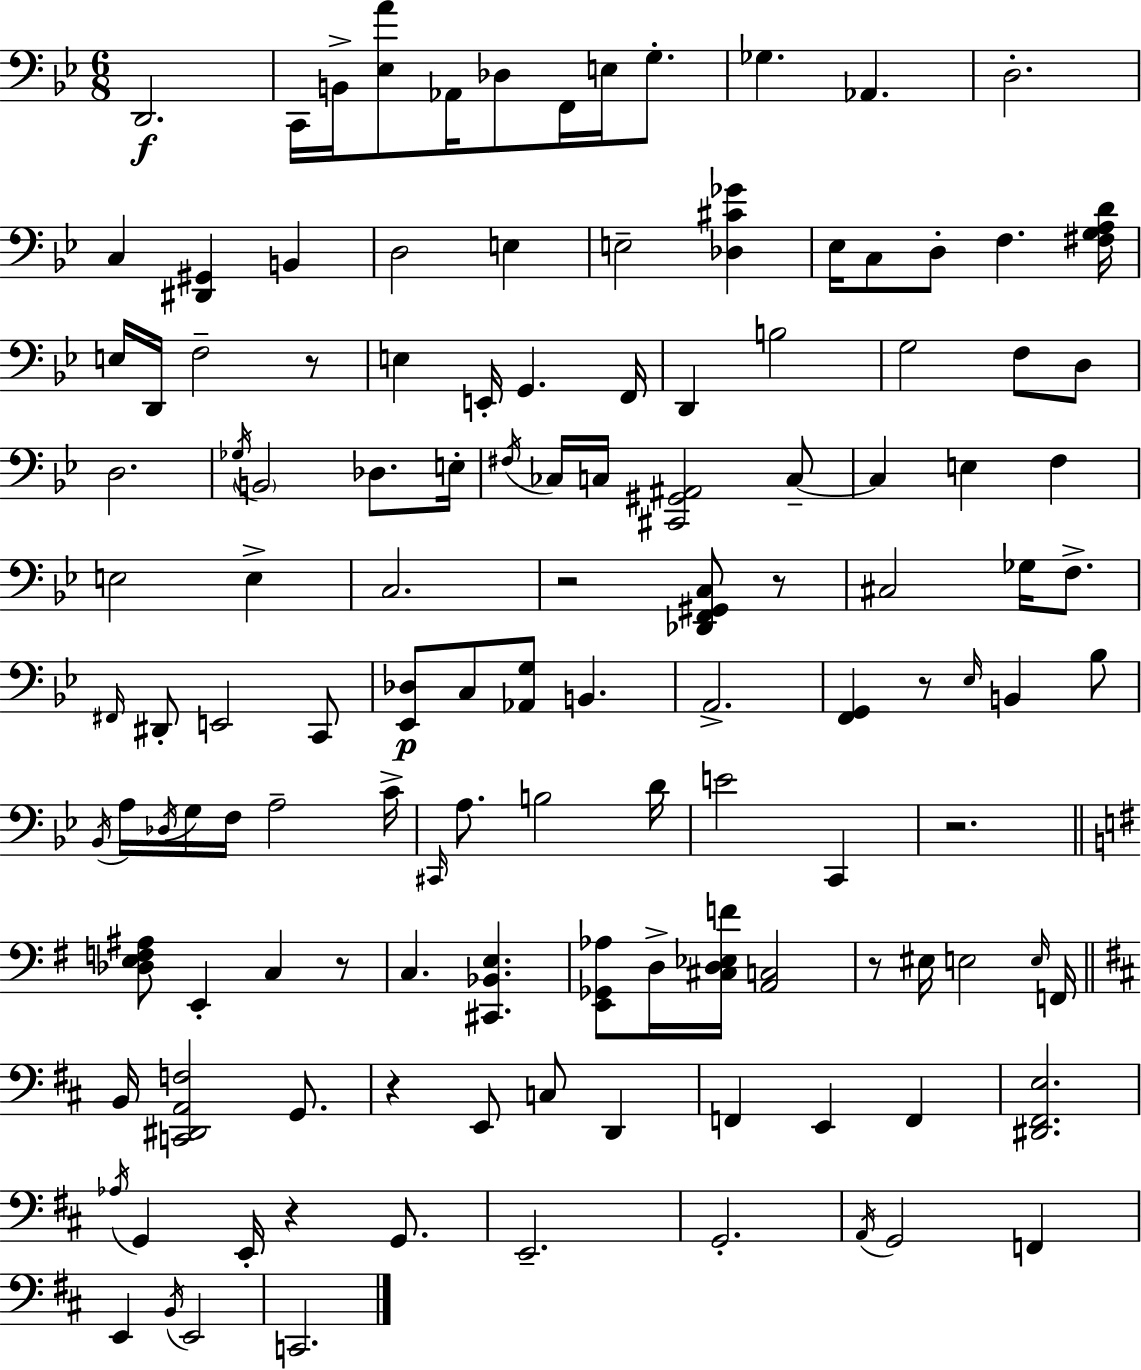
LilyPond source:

{
  \clef bass
  \numericTimeSignature
  \time 6/8
  \key bes \major
  d,2.\f | c,16 b,16-> <ees a'>8 aes,16 des8 f,16 e16 g8.-. | ges4. aes,4. | d2.-. | \break c4 <dis, gis,>4 b,4 | d2 e4 | e2-- <des cis' ges'>4 | ees16 c8 d8-. f4. <fis g a d'>16 | \break e16 d,16 f2-- r8 | e4 e,16-. g,4. f,16 | d,4 b2 | g2 f8 d8 | \break d2. | \acciaccatura { ges16 } \parenthesize b,2 des8. e16-. | \acciaccatura { fis16 } ces16 c16 <cis, gis, ais,>2 c8--~ | c4 e4 f4 | \break e2 e4-> | c2. | r2 <des, f, gis, c>8 r8 | cis2 ges16 f8.-> | \break \grace { fis,16 } dis,8-. e,2 c,8 | <ees, des>8\p c8 <aes, g>8 b,4. | a,2.-> | <f, g,>4 r8 \grace { ees16 } b,4 bes8 | \break \acciaccatura { bes,16 } a16 \acciaccatura { des16 } g16 f16 a2-- c'16-> | \grace { cis,16 } a8. b2 d'16 | e'2 c,4 | r2. | \break \bar "||" \break \key g \major <des e f ais>8 e,4-. c4 r8 | c4. <cis, bes, e>4. | <e, ges, aes>8 d16-> <cis d ees f'>16 <a, c>2 | r8 eis16 e2 \grace { e16 } f,16 | \break \bar "||" \break \key d \major b,16 <c, dis, a, f>2 g,8. | r4 e,8 c8 d,4 | f,4 e,4 f,4 | <dis, fis, e>2. | \break \acciaccatura { aes16 } g,4 e,16-. r4 g,8. | e,2.-- | g,2.-. | \acciaccatura { a,16 } g,2 f,4 | \break e,4 \acciaccatura { b,16 } e,2 | c,2. | \bar "|."
}